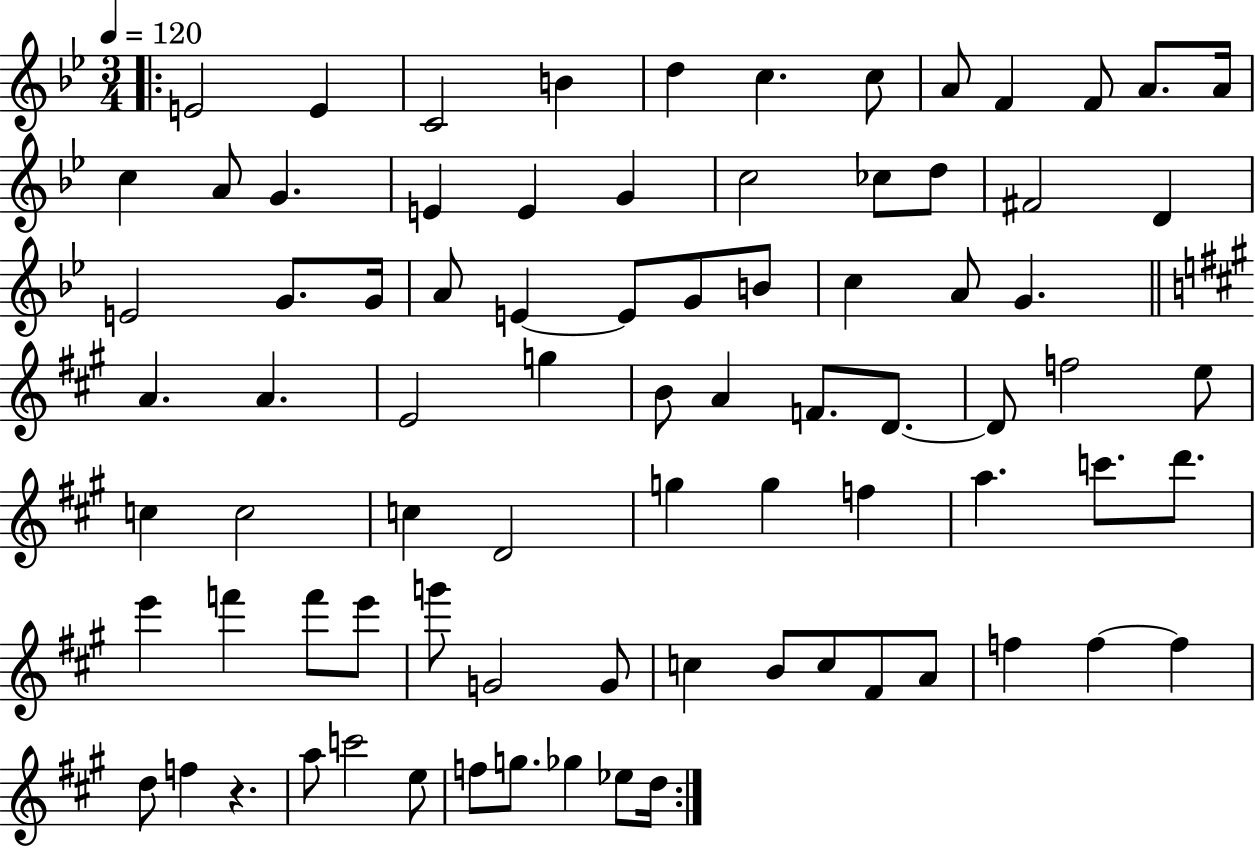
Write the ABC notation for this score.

X:1
T:
M:3/4
L:1/8
Q:1/4=120
K:Bb
|: =E4 =E2 | C4 =B2 | d2 c3 c | A F2 F A3/2 A/2 |
c2 A G3 | =E2 =E2 G2 | c4 _c d | ^F4 D2 |
=E4 G3/2 G/2 | A =E2- =E G =B | c2 A G3 ||
K:A
A3 A3 | E4 =g2 | B A2 =F3/2 D3/2- | D =f4 e |
=c2 =c4 | =c2 D4 | =g2 =g2 =f2 | a3 =c'3/2 d'3/2 |
e'2 =f'2 =f' e' | =g' =G4 =G | =c2 B =c F A | =f2 =f2- =f2 |
d =f2 z3 | a =c'4 e | =f =g3/2 _g2 _e d/2 :|